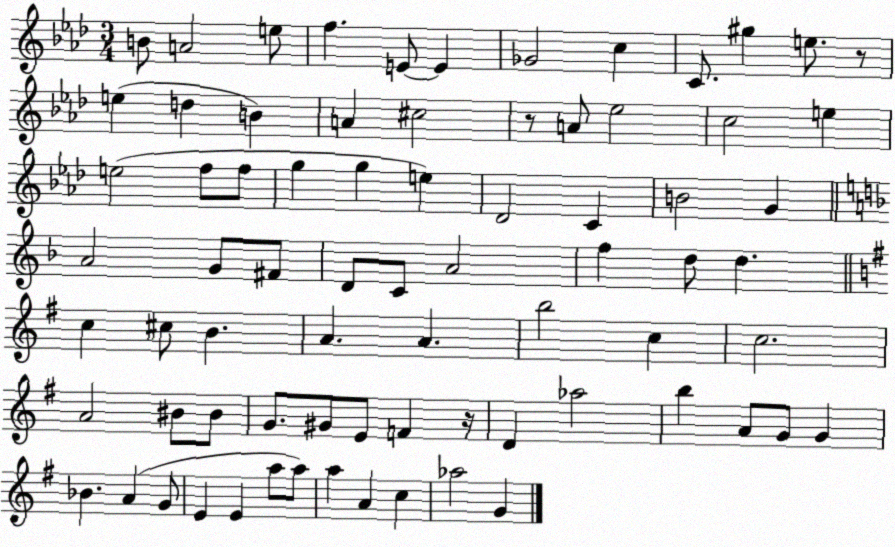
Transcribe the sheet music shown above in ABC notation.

X:1
T:
M:3/4
L:1/8
K:Ab
=B =A4 =e | f3 =E- =E2 | _G4 c2 | C3/2 ^g2 =e3/2 z |
(=e2 =d2 =B2) | =A2 ^c4 | z =A e4 | c4 =e2 |
(=e4 f f | g2 g2 =e2) | D4 C2 | =B4 G2 ||
K:F
A4 G ^F | D C A4 | f2 d d3 ||
K:Em
c2 ^c B3 | A3 A3 | b4 c2 | c6 |
A4 ^B ^B | G3/2 ^G E =F2 z/2 | D2 _a4 | b2 A G G2 |
_B3 (A2 G | E2 E2 a a) | a2 A2 c2 | _a4 G2 |]